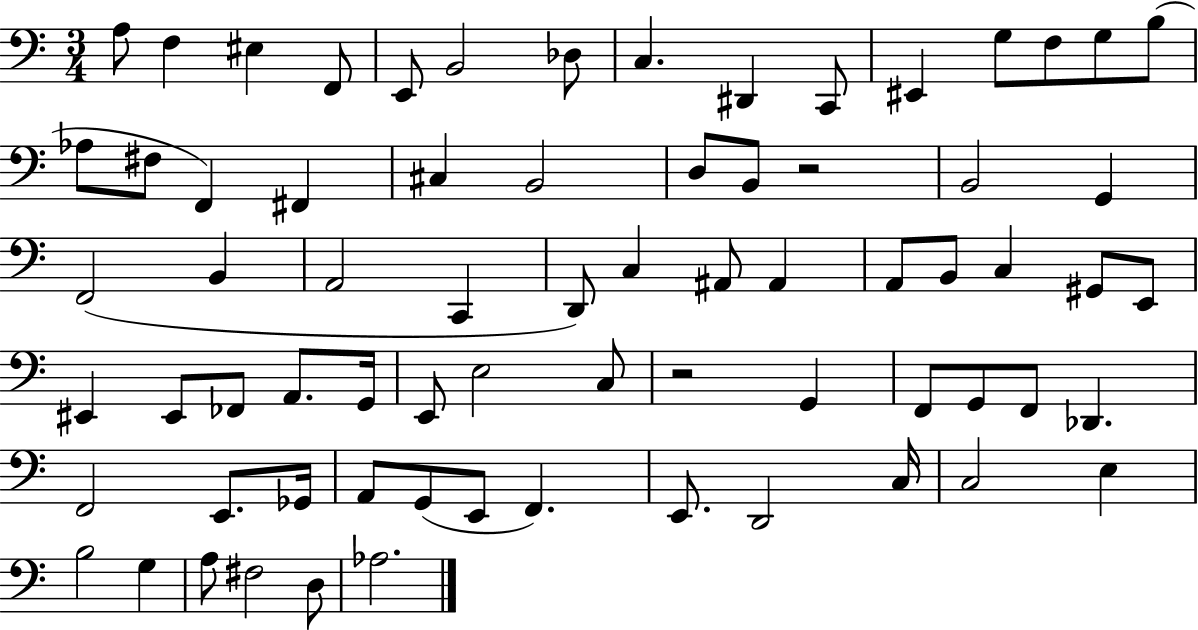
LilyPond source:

{
  \clef bass
  \numericTimeSignature
  \time 3/4
  \key c \major
  a8 f4 eis4 f,8 | e,8 b,2 des8 | c4. dis,4 c,8 | eis,4 g8 f8 g8 b8( | \break aes8 fis8 f,4) fis,4 | cis4 b,2 | d8 b,8 r2 | b,2 g,4 | \break f,2( b,4 | a,2 c,4 | d,8) c4 ais,8 ais,4 | a,8 b,8 c4 gis,8 e,8 | \break eis,4 eis,8 fes,8 a,8. g,16 | e,8 e2 c8 | r2 g,4 | f,8 g,8 f,8 des,4. | \break f,2 e,8. ges,16 | a,8 g,8( e,8 f,4.) | e,8. d,2 c16 | c2 e4 | \break b2 g4 | a8 fis2 d8 | aes2. | \bar "|."
}